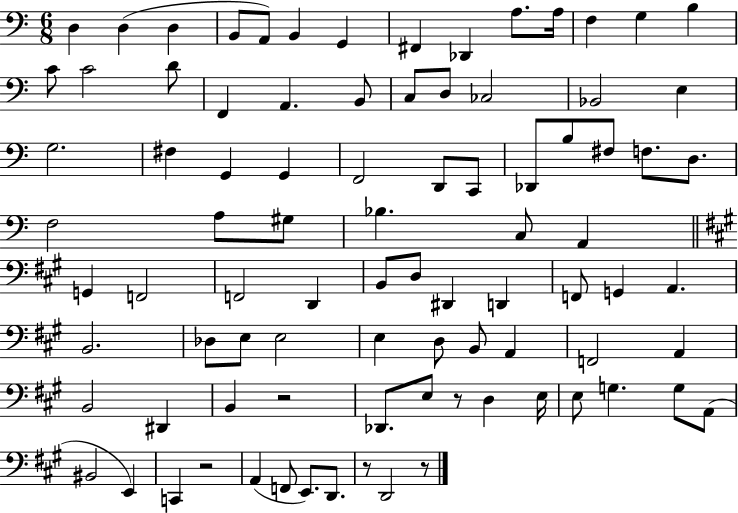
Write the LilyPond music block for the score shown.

{
  \clef bass
  \numericTimeSignature
  \time 6/8
  \key c \major
  d4 d4( d4 | b,8 a,8) b,4 g,4 | fis,4 des,4 a8. a16 | f4 g4 b4 | \break c'8 c'2 d'8 | f,4 a,4. b,8 | c8 d8 ces2 | bes,2 e4 | \break g2. | fis4 g,4 g,4 | f,2 d,8 c,8 | des,8 b8 fis8 f8. d8. | \break f2 a8 gis8 | bes4. c8 a,4 | \bar "||" \break \key a \major g,4 f,2 | f,2 d,4 | b,8 d8 dis,4 d,4 | f,8 g,4 a,4. | \break b,2. | des8 e8 e2 | e4 d8 b,8 a,4 | f,2 a,4 | \break b,2 dis,4 | b,4 r2 | des,8. e8 r8 d4 e16 | e8 g4. g8 a,8( | \break bis,2 e,4) | c,4 r2 | a,4( f,8 e,8.) d,8. | r8 d,2 r8 | \break \bar "|."
}